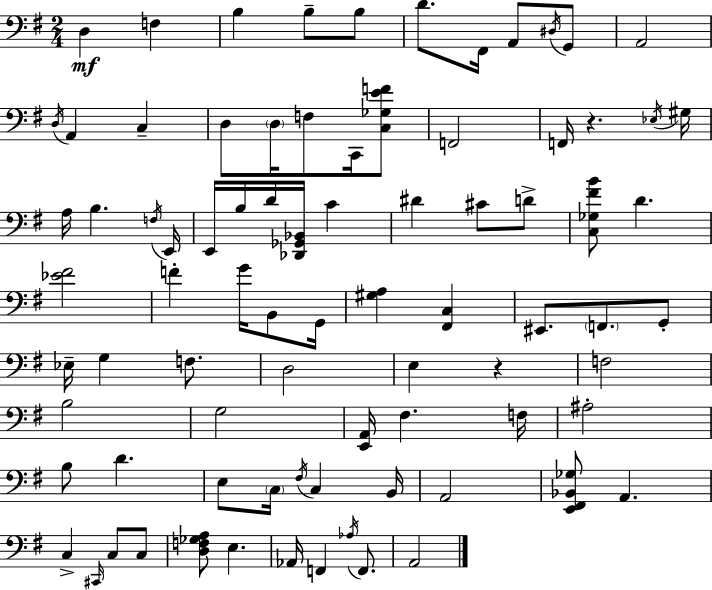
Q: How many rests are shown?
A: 2